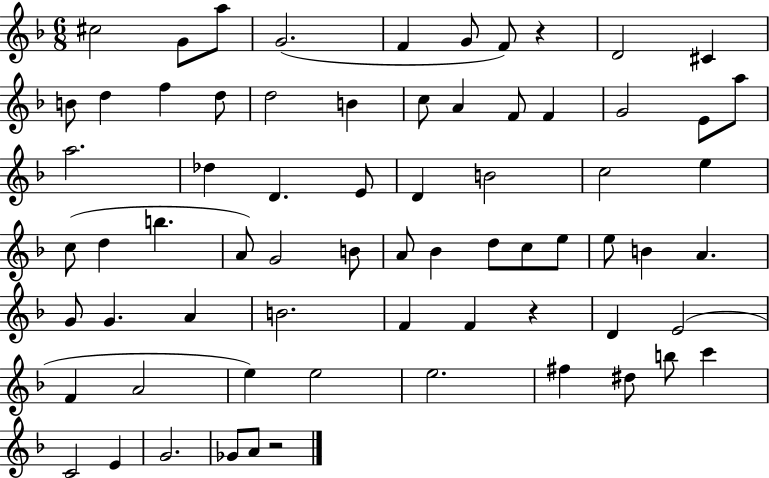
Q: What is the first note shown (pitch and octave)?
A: C#5